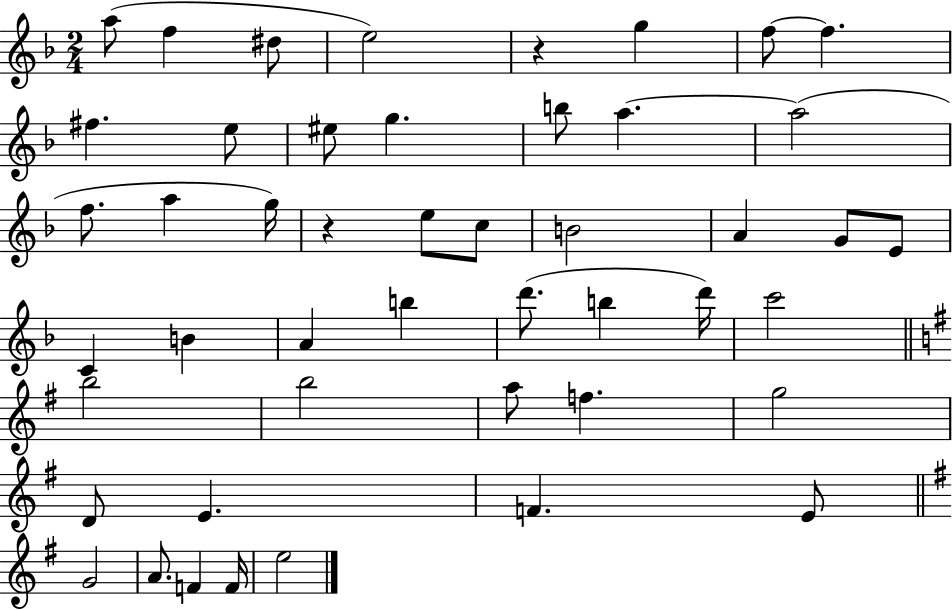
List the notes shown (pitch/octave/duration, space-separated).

A5/e F5/q D#5/e E5/h R/q G5/q F5/e F5/q. F#5/q. E5/e E#5/e G5/q. B5/e A5/q. A5/h F5/e. A5/q G5/s R/q E5/e C5/e B4/h A4/q G4/e E4/e C4/q B4/q A4/q B5/q D6/e. B5/q D6/s C6/h B5/h B5/h A5/e F5/q. G5/h D4/e E4/q. F4/q. E4/e G4/h A4/e. F4/q F4/s E5/h